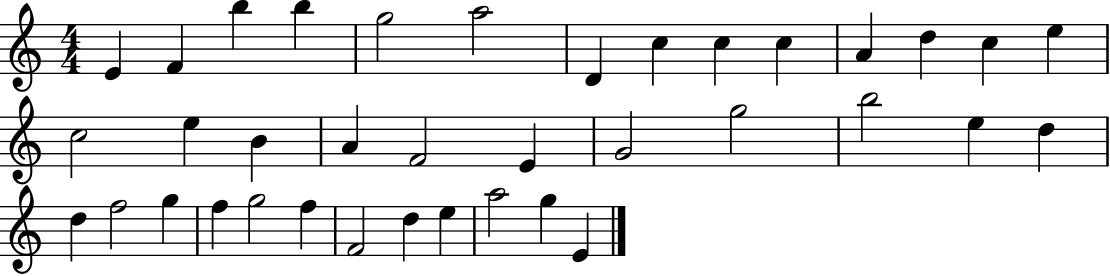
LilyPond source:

{
  \clef treble
  \numericTimeSignature
  \time 4/4
  \key c \major
  e'4 f'4 b''4 b''4 | g''2 a''2 | d'4 c''4 c''4 c''4 | a'4 d''4 c''4 e''4 | \break c''2 e''4 b'4 | a'4 f'2 e'4 | g'2 g''2 | b''2 e''4 d''4 | \break d''4 f''2 g''4 | f''4 g''2 f''4 | f'2 d''4 e''4 | a''2 g''4 e'4 | \break \bar "|."
}